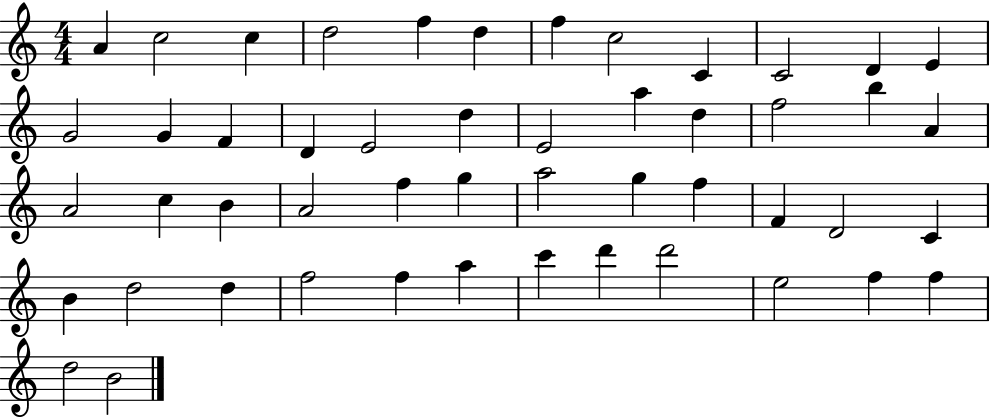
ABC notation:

X:1
T:
M:4/4
L:1/8
K:C
A2 c4 c2 | d4 f2 d2 | f2 c4 C2 | C4 D2 E2 |
G4 G2 F2 | D2 E4 d2 | E4 a2 d2 | f4 b2 A2 |
A4 c2 B2 | A4 f2 g2 | a4 g2 f2 | F2 D4 C2 |
B2 d4 d2 | f4 f2 a2 | c'2 d'2 d'4 | e4 f2 f2 |
d4 B4 |]